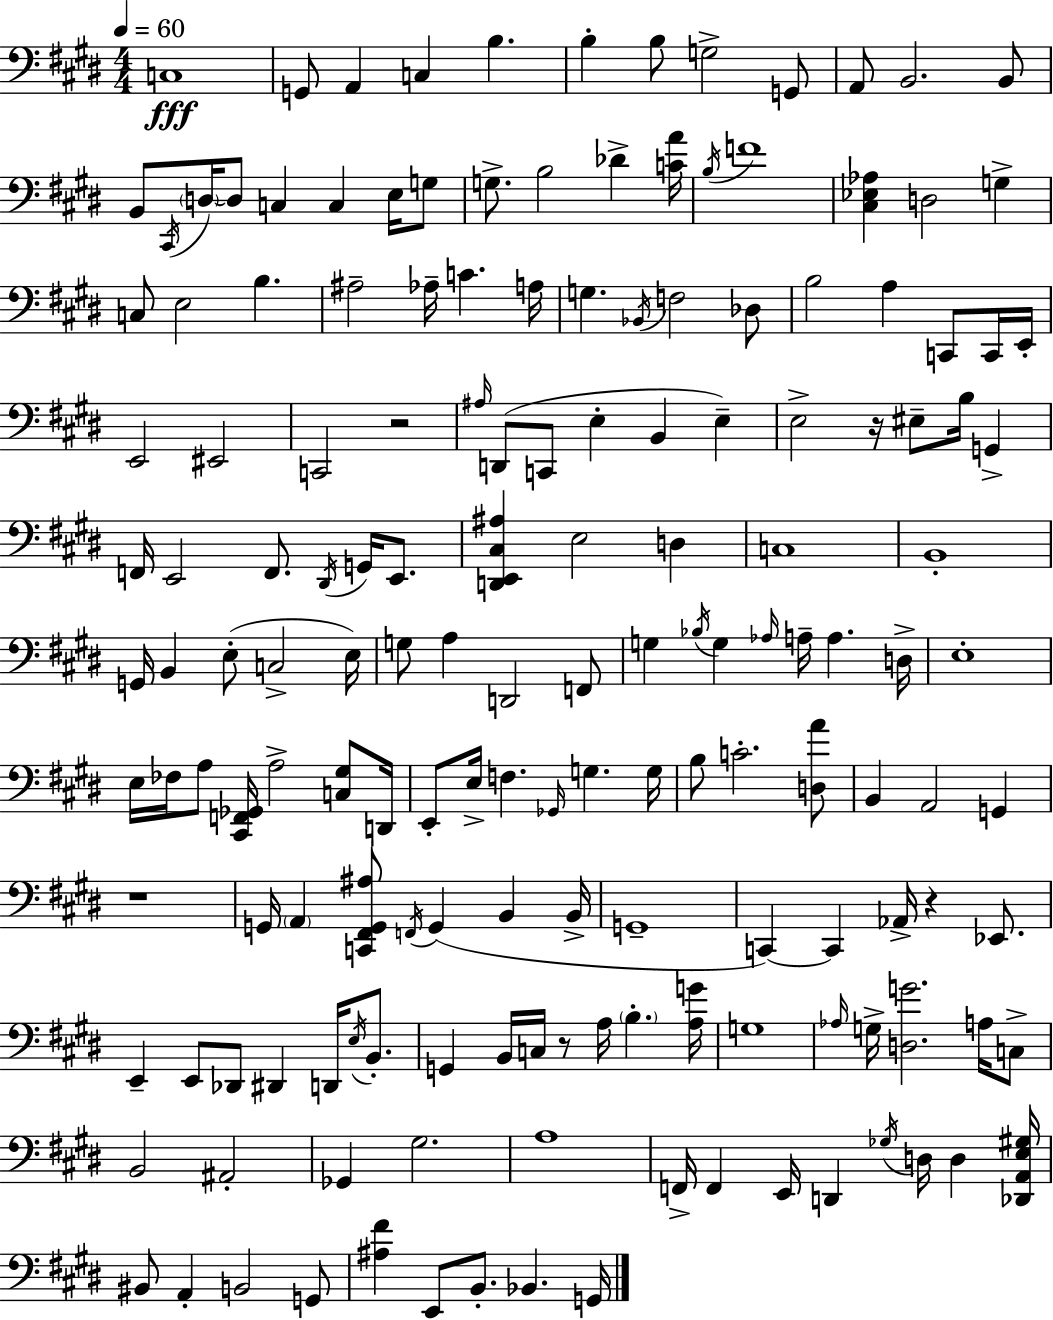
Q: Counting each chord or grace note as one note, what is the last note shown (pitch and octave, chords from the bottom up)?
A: G2